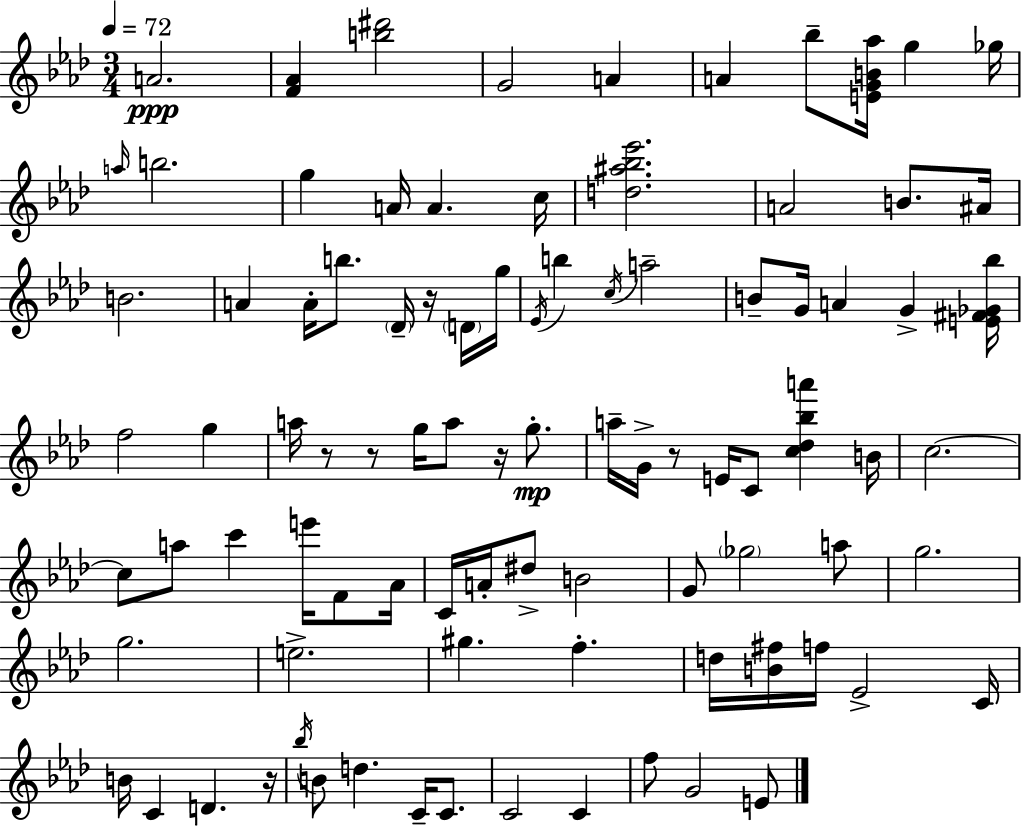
A4/h. [F4,Ab4]/q [B5,D#6]/h G4/h A4/q A4/q Bb5/e [E4,G4,B4,Ab5]/s G5/q Gb5/s {A5/s} B5/h. G5/q A4/s A4/q. C5/s [D5,A#5,Bb5,Eb6]/h. A4/h B4/e. A#4/s B4/h. A4/q A4/s B5/e. Db4/s R/s D4/s G5/s {Eb4/s} B5/q {C5/s} A5/h B4/e G4/s A4/q G4/q [E4,F#4,Gb4,Bb5]/s F5/h G5/q A5/s R/e R/e G5/s A5/e R/s G5/e. A5/s G4/s R/e E4/s C4/e [C5,Db5,Bb5,A6]/q B4/s C5/h. C5/e A5/e C6/q E6/s F4/e Ab4/s C4/s A4/s D#5/e B4/h G4/e Gb5/h A5/e G5/h. G5/h. E5/h. G#5/q. F5/q. D5/s [B4,F#5]/s F5/s Eb4/h C4/s B4/s C4/q D4/q. R/s {Bb5/s} B4/e D5/q. C4/s C4/e. C4/h C4/q F5/e G4/h E4/e